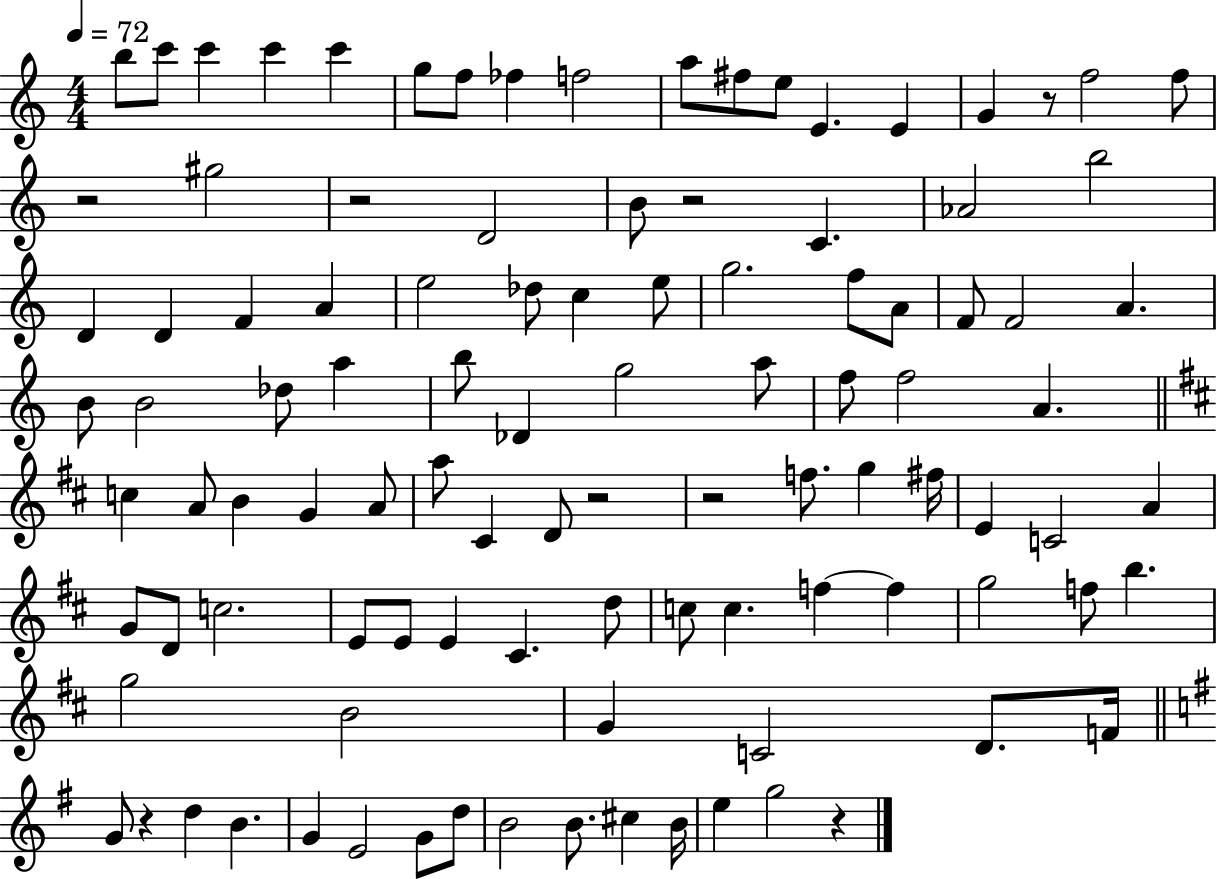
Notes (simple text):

B5/e C6/e C6/q C6/q C6/q G5/e F5/e Fb5/q F5/h A5/e F#5/e E5/e E4/q. E4/q G4/q R/e F5/h F5/e R/h G#5/h R/h D4/h B4/e R/h C4/q. Ab4/h B5/h D4/q D4/q F4/q A4/q E5/h Db5/e C5/q E5/e G5/h. F5/e A4/e F4/e F4/h A4/q. B4/e B4/h Db5/e A5/q B5/e Db4/q G5/h A5/e F5/e F5/h A4/q. C5/q A4/e B4/q G4/q A4/e A5/e C#4/q D4/e R/h R/h F5/e. G5/q F#5/s E4/q C4/h A4/q G4/e D4/e C5/h. E4/e E4/e E4/q C#4/q. D5/e C5/e C5/q. F5/q F5/q G5/h F5/e B5/q. G5/h B4/h G4/q C4/h D4/e. F4/s G4/e R/q D5/q B4/q. G4/q E4/h G4/e D5/e B4/h B4/e. C#5/q B4/s E5/q G5/h R/q